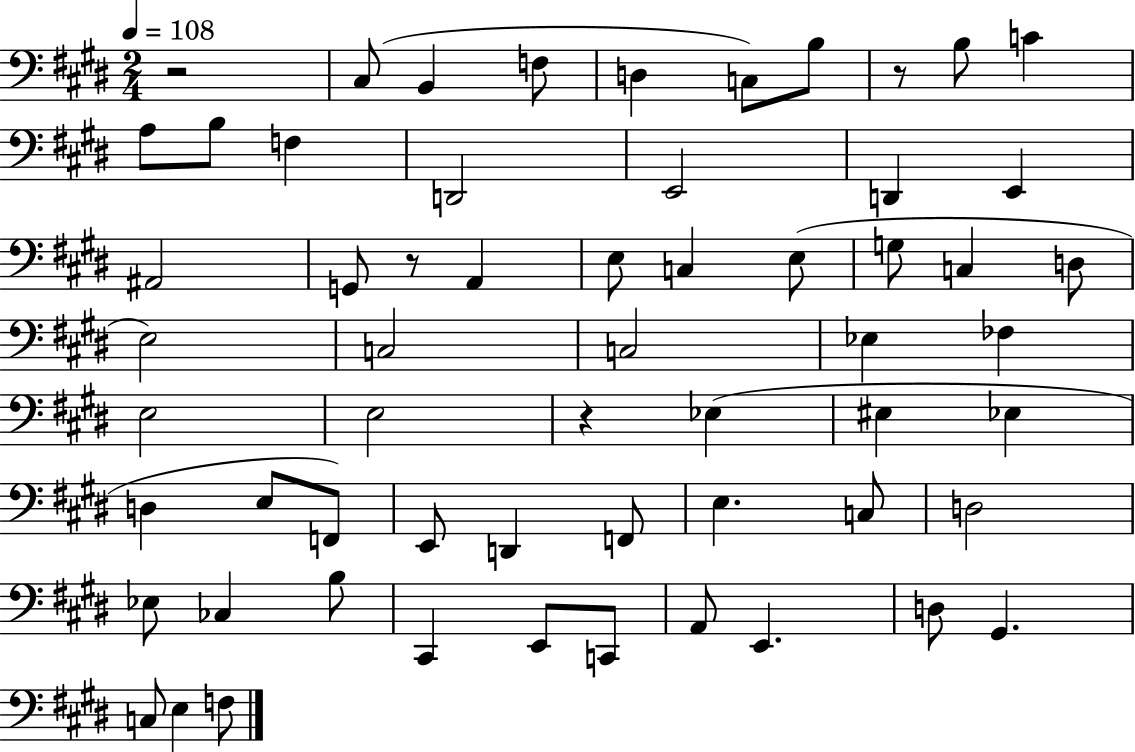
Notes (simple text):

R/h C#3/e B2/q F3/e D3/q C3/e B3/e R/e B3/e C4/q A3/e B3/e F3/q D2/h E2/h D2/q E2/q A#2/h G2/e R/e A2/q E3/e C3/q E3/e G3/e C3/q D3/e E3/h C3/h C3/h Eb3/q Fb3/q E3/h E3/h R/q Eb3/q E#3/q Eb3/q D3/q E3/e F2/e E2/e D2/q F2/e E3/q. C3/e D3/h Eb3/e Cb3/q B3/e C#2/q E2/e C2/e A2/e E2/q. D3/e G#2/q. C3/e E3/q F3/e